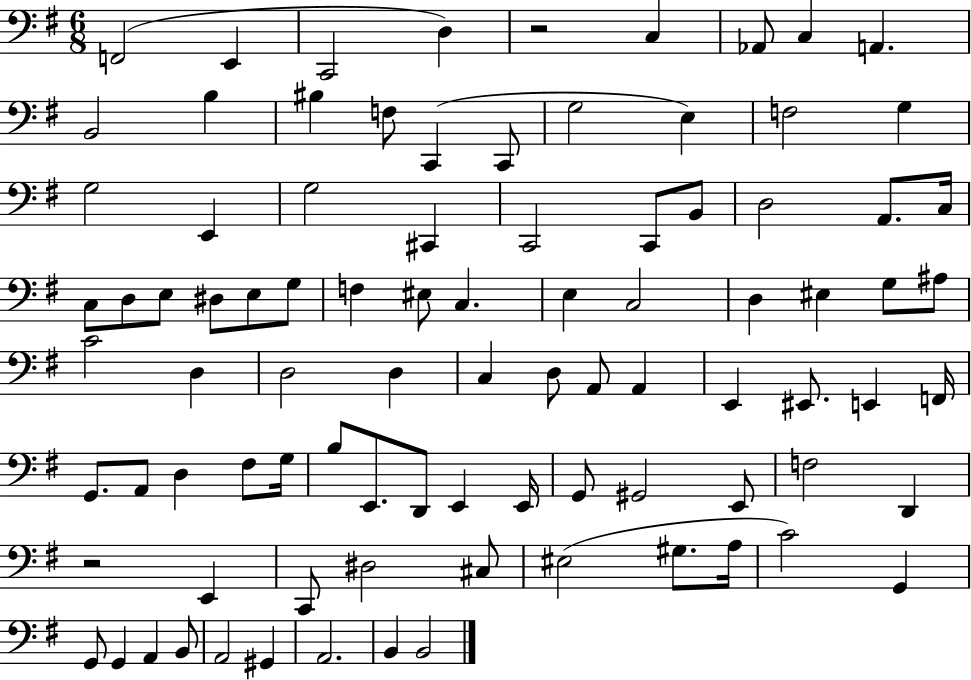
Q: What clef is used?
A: bass